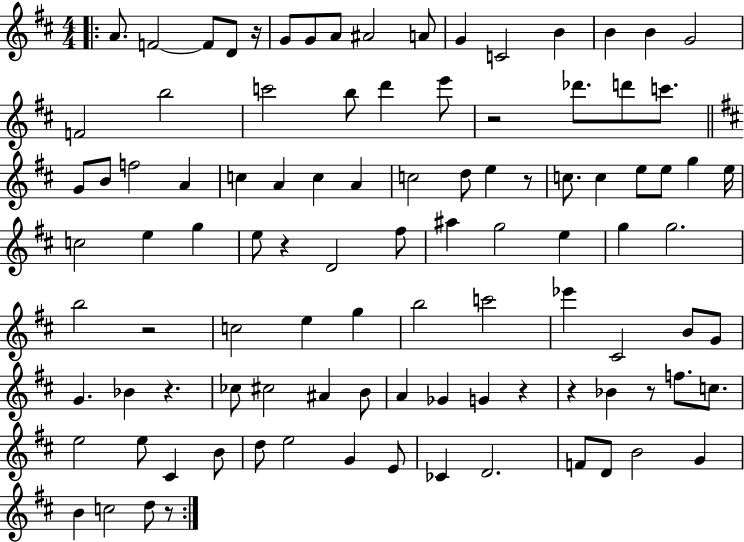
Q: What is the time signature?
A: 4/4